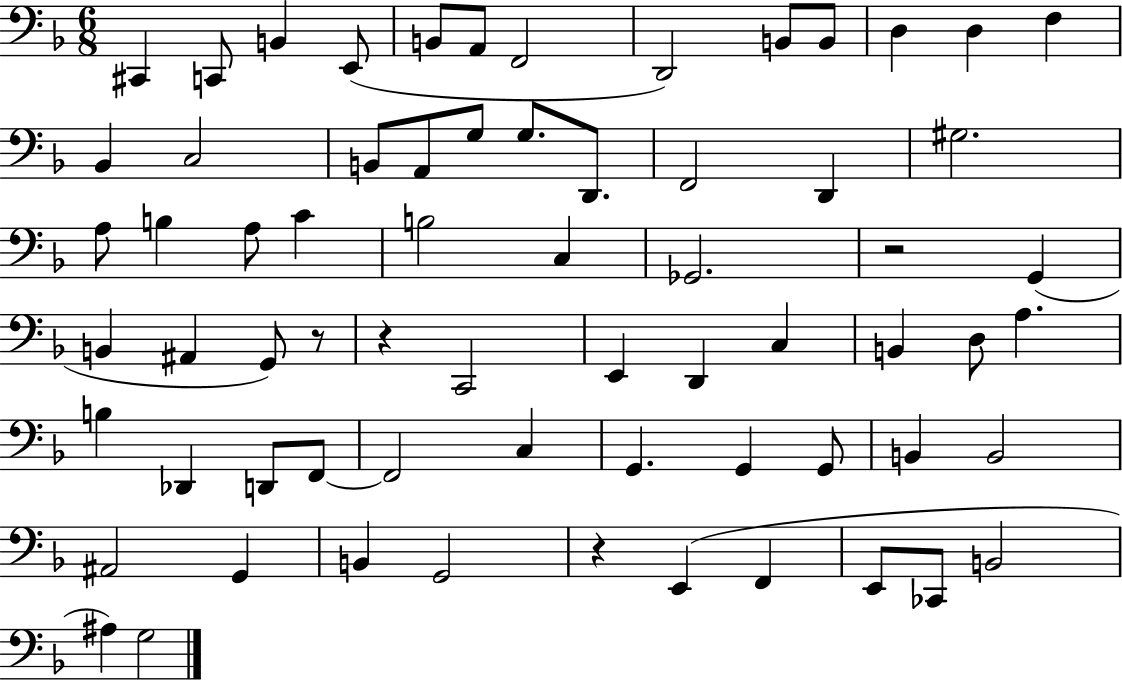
{
  \clef bass
  \numericTimeSignature
  \time 6/8
  \key f \major
  cis,4 c,8 b,4 e,8( | b,8 a,8 f,2 | d,2) b,8 b,8 | d4 d4 f4 | \break bes,4 c2 | b,8 a,8 g8 g8. d,8. | f,2 d,4 | gis2. | \break a8 b4 a8 c'4 | b2 c4 | ges,2. | r2 g,4( | \break b,4 ais,4 g,8) r8 | r4 c,2 | e,4 d,4 c4 | b,4 d8 a4. | \break b4 des,4 d,8 f,8~ | f,2 c4 | g,4. g,4 g,8 | b,4 b,2 | \break ais,2 g,4 | b,4 g,2 | r4 e,4( f,4 | e,8 ces,8 b,2 | \break ais4) g2 | \bar "|."
}